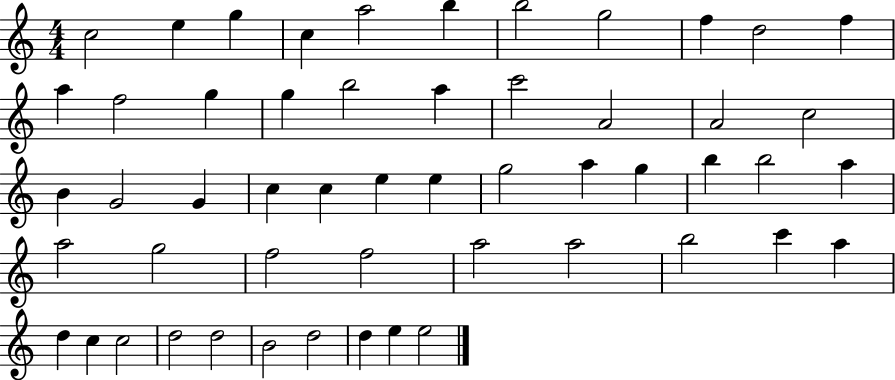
X:1
T:
M:4/4
L:1/8
K:C
c4 e2 g2 | c2 a4 b2 | b4 g4 | f2 d4 f2 |
a2 f4 g2 | g2 b4 a2 | c'4 A4 | A4 c4 |
B2 G4 G2 | c2 c2 e2 e2 | g4 a2 g2 | b2 b4 a2 |
a4 g4 | f4 f4 | a4 a4 | b4 c'2 a2 |
d2 c2 c4 | d4 d4 | B4 d4 | d2 e2 e4 |]